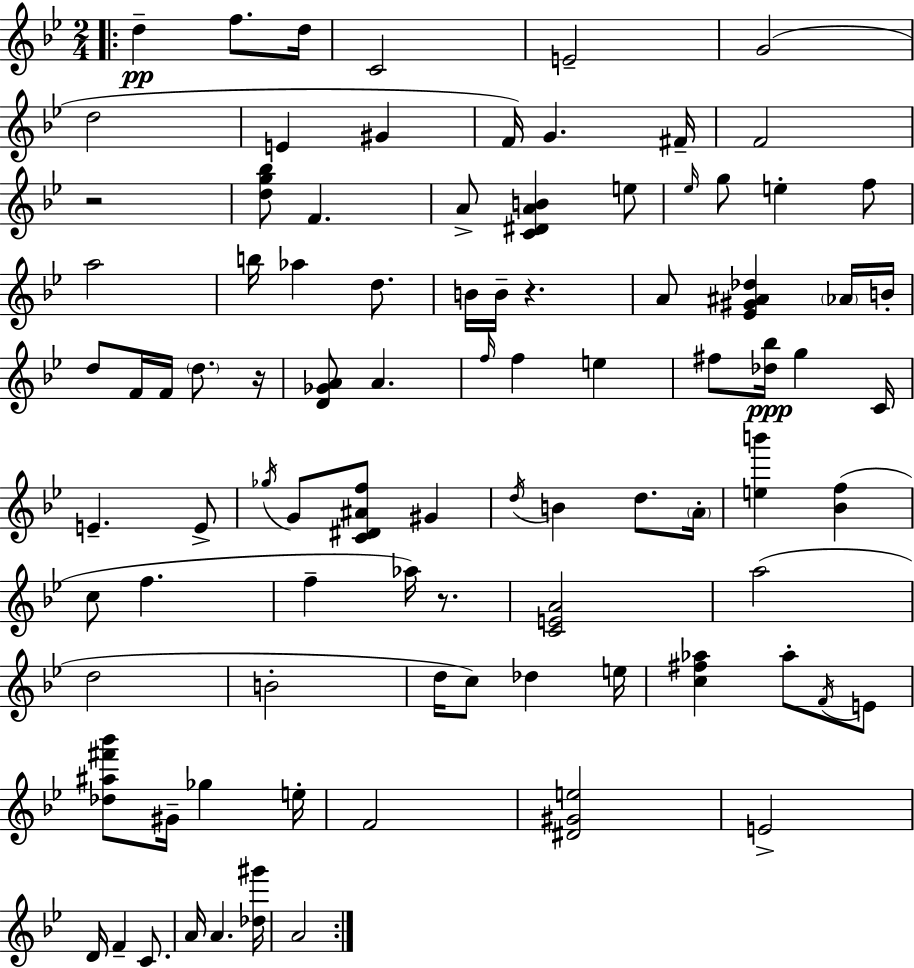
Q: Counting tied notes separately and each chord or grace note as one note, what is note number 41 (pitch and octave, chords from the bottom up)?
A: E5